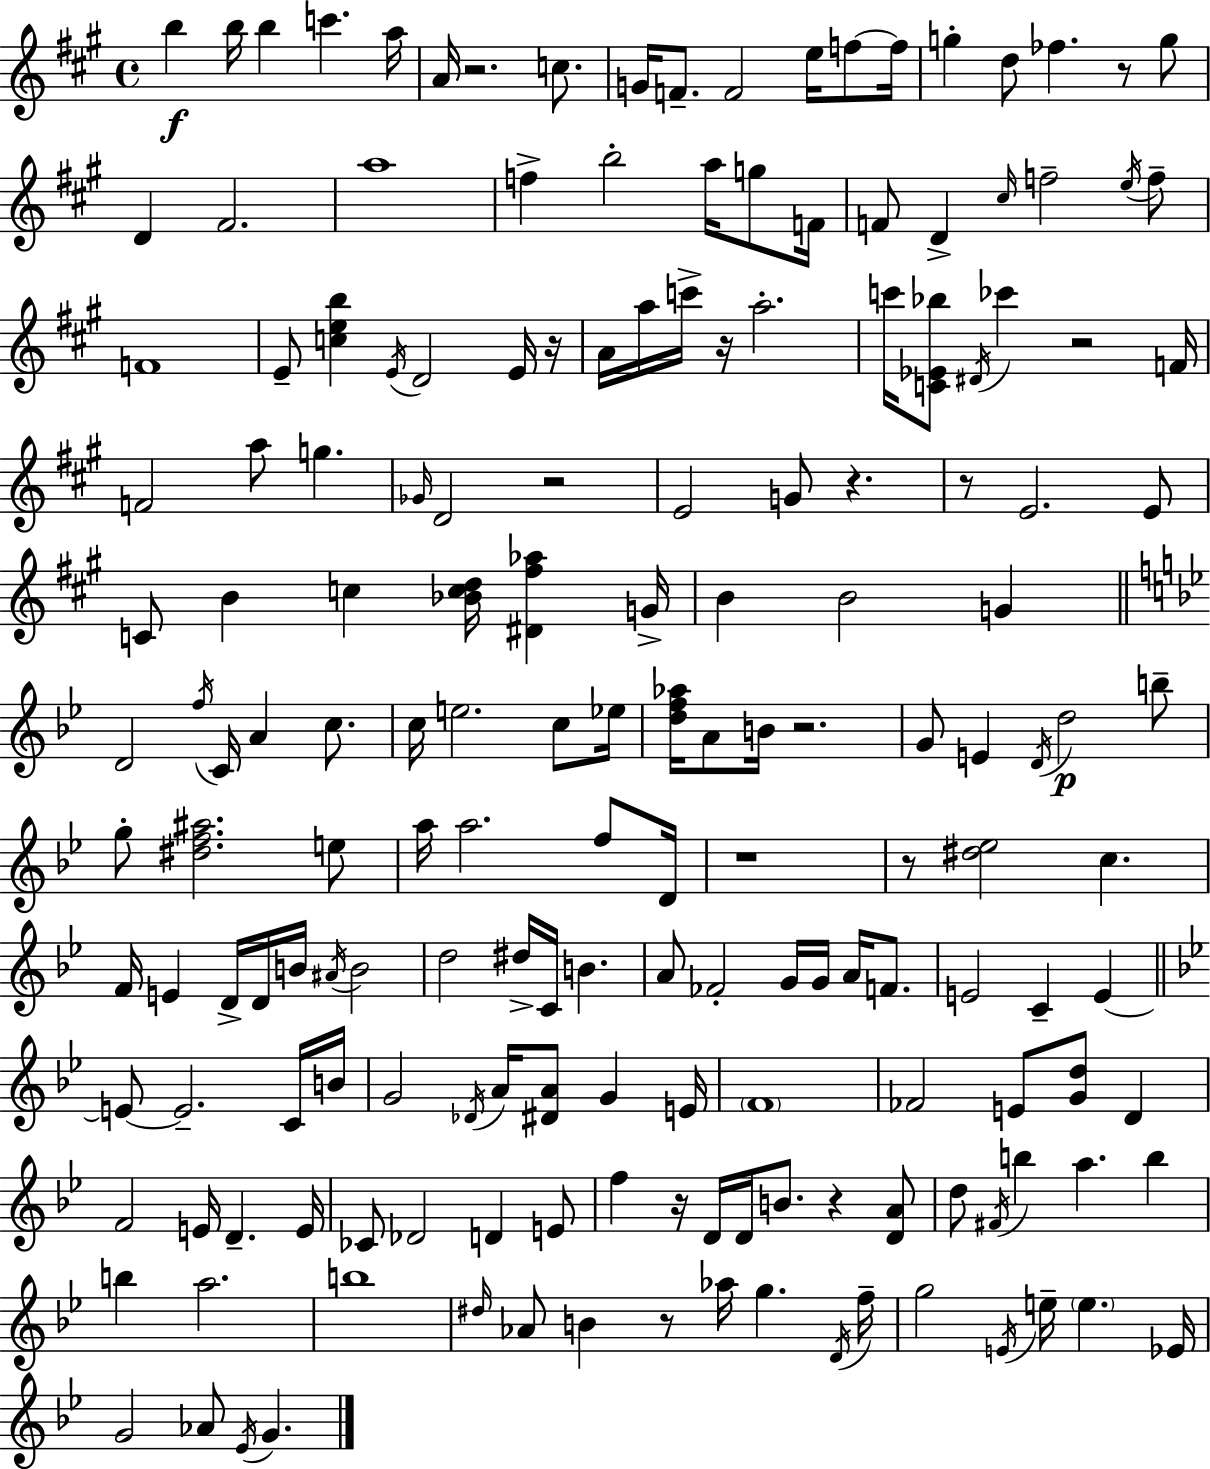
{
  \clef treble
  \time 4/4
  \defaultTimeSignature
  \key a \major
  b''4\f b''16 b''4 c'''4. a''16 | a'16 r2. c''8. | g'16 f'8.-- f'2 e''16 f''8~ f''16 | g''4-. d''8 fes''4. r8 g''8 | \break d'4 fis'2. | a''1 | f''4-> b''2-. a''16 g''8 f'16 | f'8 d'4-> \grace { cis''16 } f''2-- \acciaccatura { e''16 } f''8-- | \break f'1 | e'8-- <c'' e'' b''>4 \acciaccatura { e'16 } d'2 e'16 r16 | a'16 a''16 c'''16-> r16 a''2.-. | c'''16 <c' ees' bes''>8 \acciaccatura { dis'16 } ces'''4 r2 f'16 | \break f'2 a''8 g''4. | \grace { ges'16 } d'2 r2 | e'2 g'8 r4. | r8 e'2. e'8 | \break c'8 b'4 c''4 <bes' c'' d''>16 <dis' fis'' aes''>4 g'16-> | b'4 b'2 g'4 | \bar "||" \break \key g \minor d'2 \acciaccatura { f''16 } c'16 a'4 c''8. | c''16 e''2. c''8 ees''16 | <d'' f'' aes''>16 a'8 b'16 r2. | g'8 e'4 \acciaccatura { d'16 } d''2\p b''8-- | \break g''8-. <dis'' f'' ais''>2. e''8 | a''16 a''2. f''8 d'16 | r1 | r8 <dis'' ees''>2 c''4. | \break f'16 e'4 d'16-> d'16 b'16 \acciaccatura { ais'16 } b'2 | d''2 dis''16-> c'16 b'4. | a'8 fes'2-. g'16 g'16 a'16 f'8. | e'2 c'4-- e'4~ | \break \bar "||" \break \key g \minor e'8~ e'2.-- c'16 b'16 | g'2 \acciaccatura { des'16 } a'16 <dis' a'>8 g'4 e'16 | \parenthesize f'1 | fes'2 e'8 <g' d''>8 d'4 | \break f'2 e'16 d'4.-- e'16 | ces'8 des'2 d'4 e'8 | f''4 r16 d'16 d'16 b'8. r4 <d' a'>8 | d''8 \acciaccatura { fis'16 } b''4 a''4. b''4 | \break b''4 a''2. | b''1 | \grace { dis''16 } aes'8 b'4 r8 aes''16 g''4. \acciaccatura { d'16 } f''16-- | g''2 \acciaccatura { e'16 } e''16-- \parenthesize e''4. ees'16 | \break g'2 aes'8 \acciaccatura { ees'16 } g'4. | \bar "|."
}